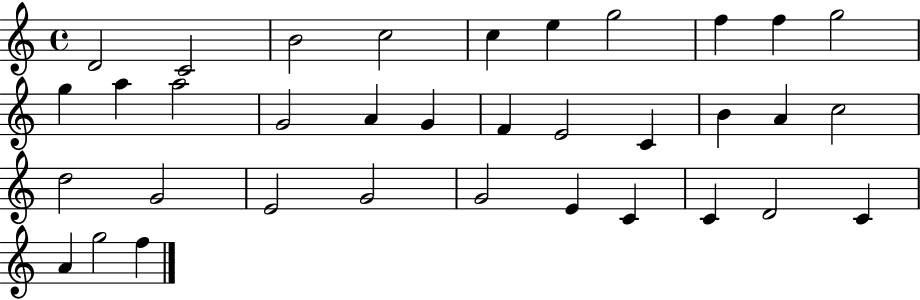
X:1
T:
M:C
L:1/8
K:C
D4 C4 | B4 c4 | c2 e2 g4 | f2 f2 g4 |
g2 a2 a4 | G4 A2 G2 | F2 E4 C2 | B2 A2 c4 |
d4 G4 | E4 G4 | G4 E2 C2 | C2 D4 C2 |
A2 g4 f2 |]